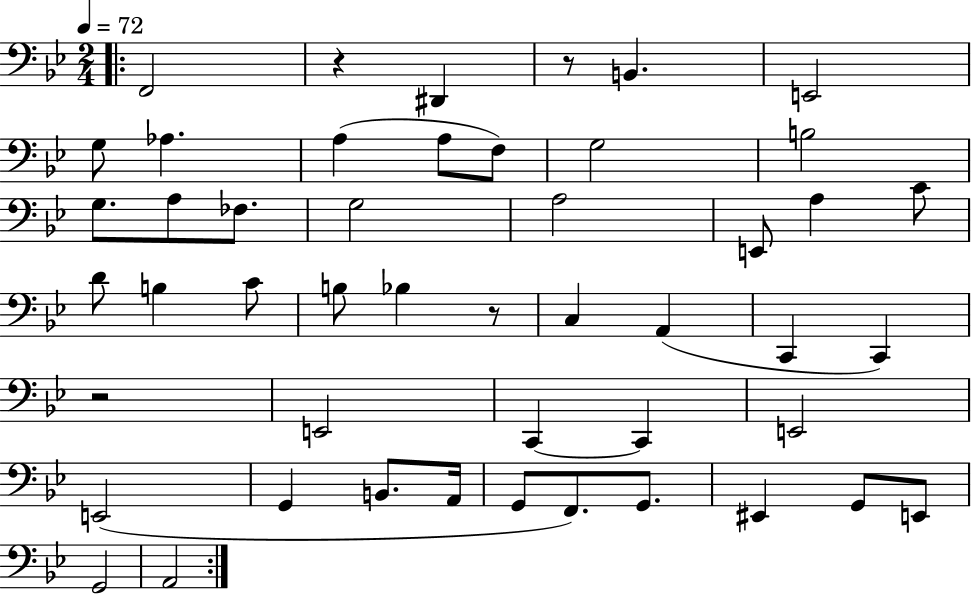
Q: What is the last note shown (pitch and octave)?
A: A2